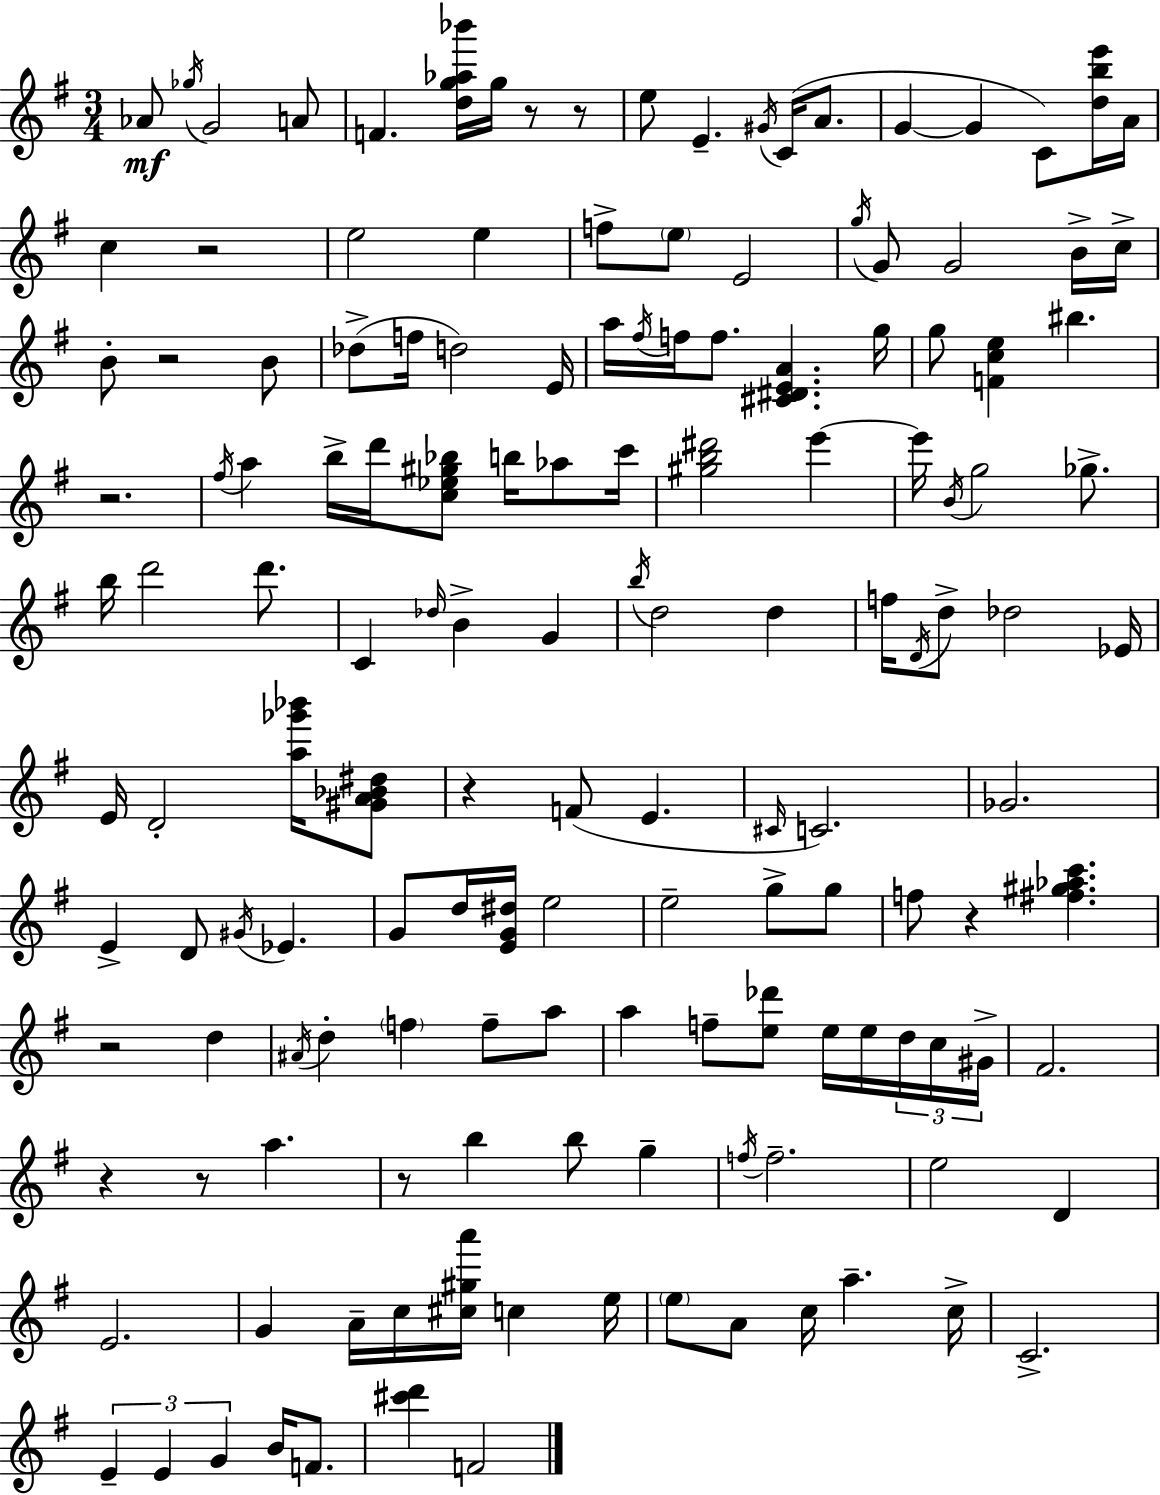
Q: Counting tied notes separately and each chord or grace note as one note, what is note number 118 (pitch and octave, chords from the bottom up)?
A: E4